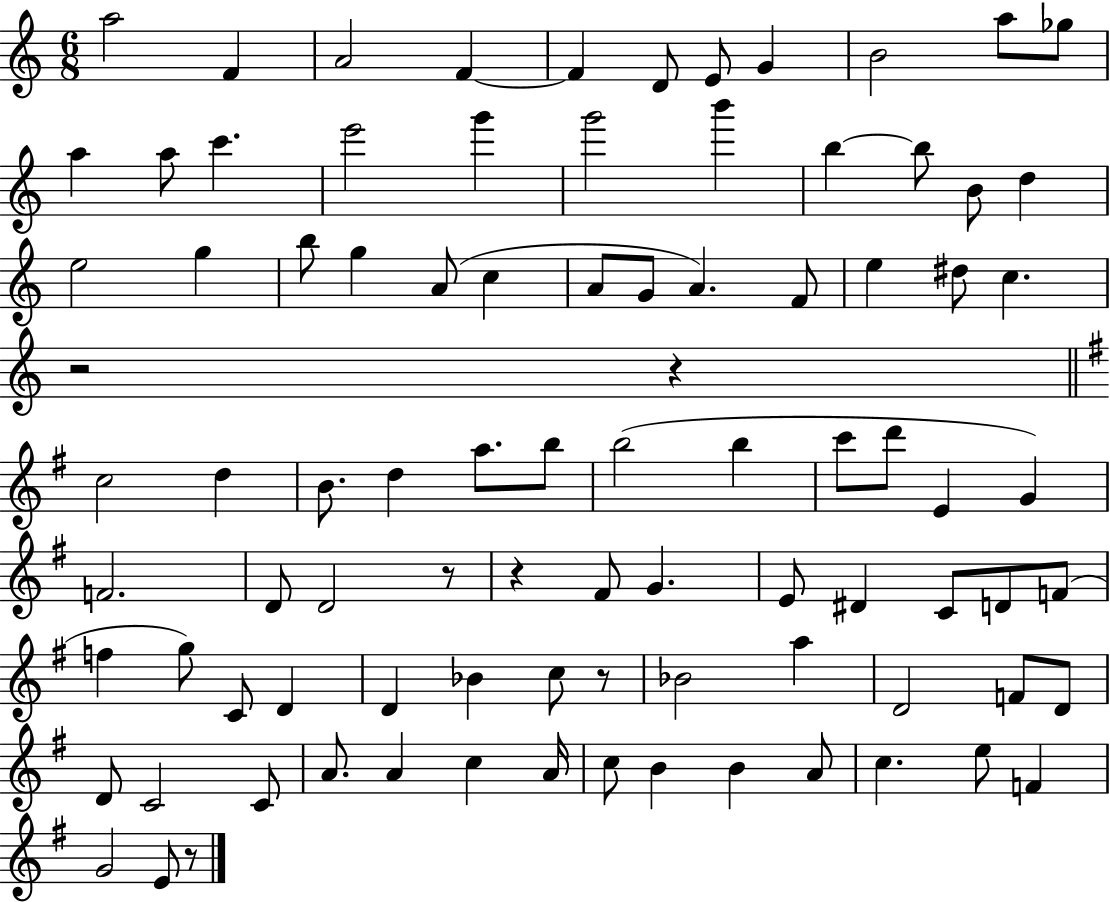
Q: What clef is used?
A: treble